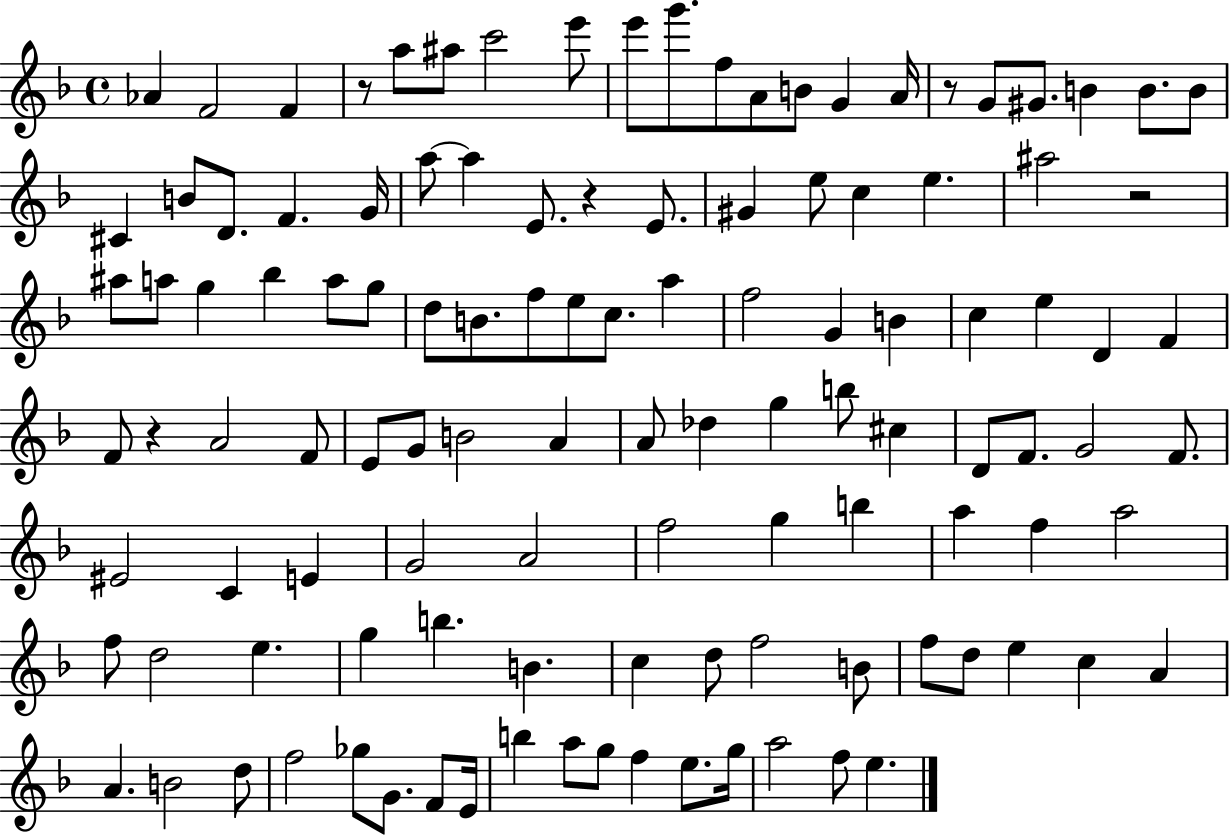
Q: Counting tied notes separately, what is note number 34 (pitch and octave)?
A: A#5